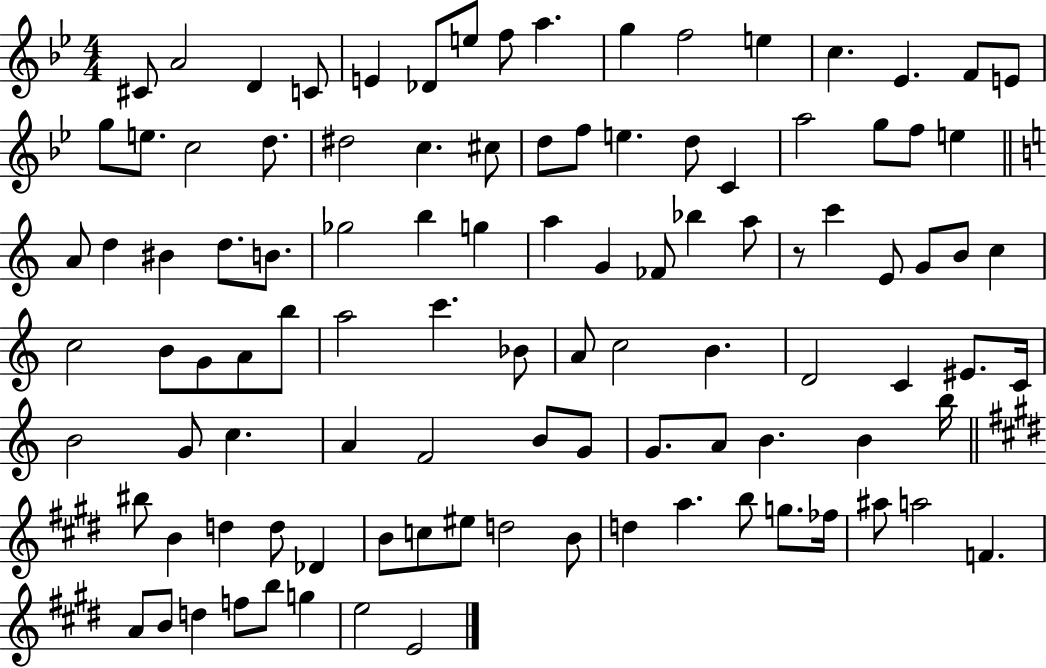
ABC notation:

X:1
T:
M:4/4
L:1/8
K:Bb
^C A4 D2 =C | =E2 _D =e f a3 | g2 f4 =e2 | c3 E3 F =E |
g =e3/2 c4 d3/2 | ^d4 c3 ^c | d f =e3 d C2 | a4 g f =e2 ||
K:Am
A d2 ^B2 d3/2 =B3/2 | _g4 b2 =g2 | a2 G2 _F _b2 a | z c'2 E G B c2 |
c4 B G A b | a4 c'3 _B | A c4 B3 | D4 C2 ^E3/2 C/2 |
B4 G c3 | A2 F4 B G | G3/2 A B3 B2 b/2 ||
K:E
^b =B2 =d2 =d _D2 | B =c ^e =d4 B | =d2 a3 b =g3/2 _f/2 | ^a =a4 =F3 |
A B =d2 =f b =g2 | e4 E4 |]